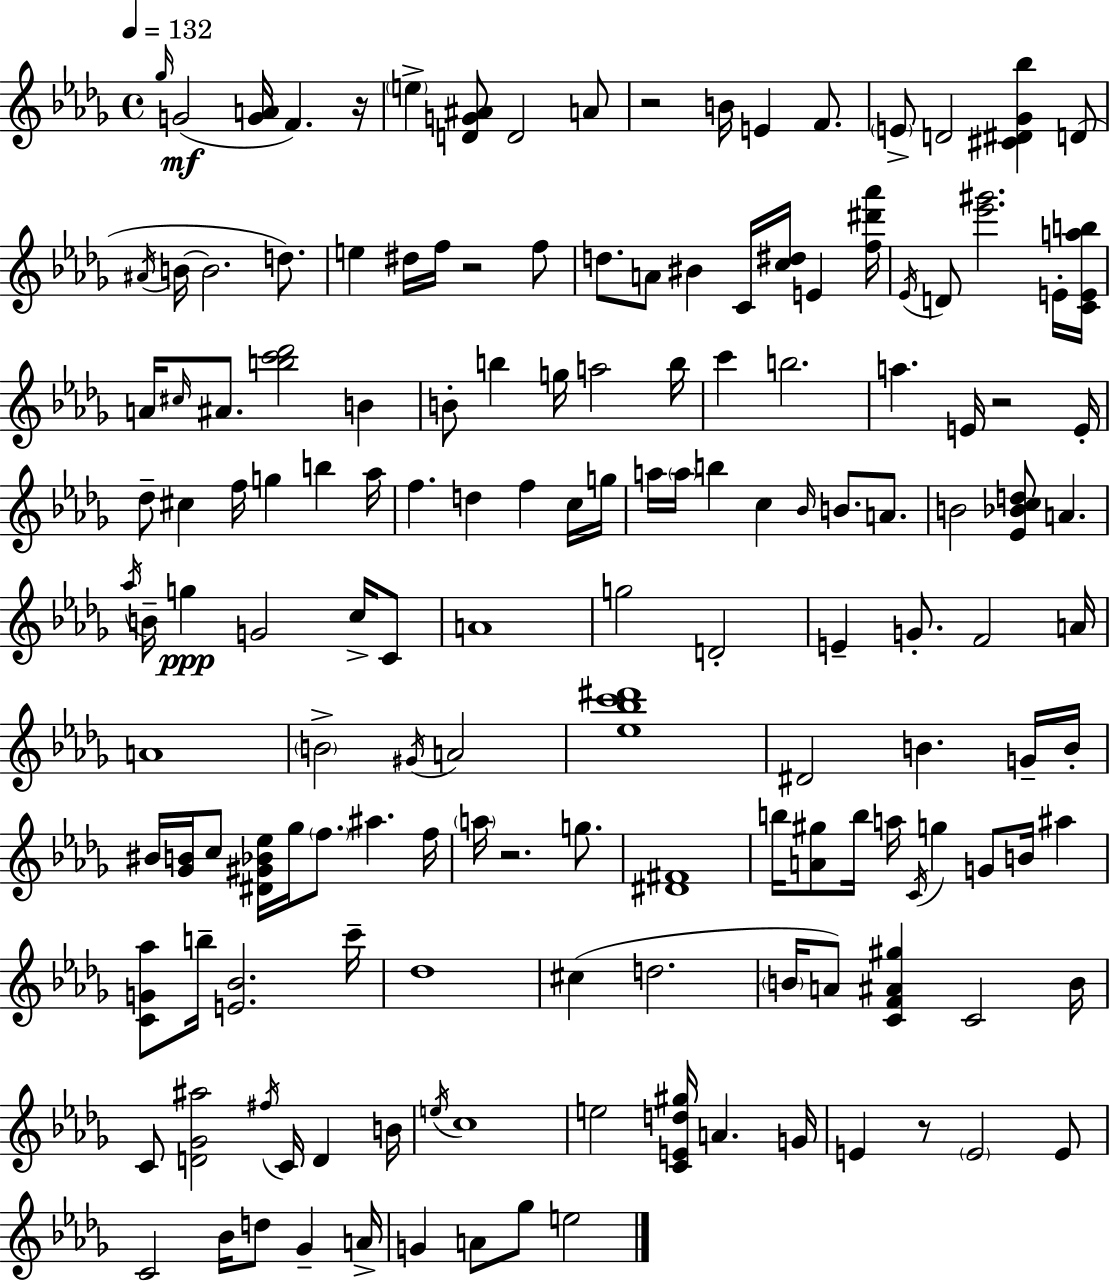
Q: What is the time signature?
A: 4/4